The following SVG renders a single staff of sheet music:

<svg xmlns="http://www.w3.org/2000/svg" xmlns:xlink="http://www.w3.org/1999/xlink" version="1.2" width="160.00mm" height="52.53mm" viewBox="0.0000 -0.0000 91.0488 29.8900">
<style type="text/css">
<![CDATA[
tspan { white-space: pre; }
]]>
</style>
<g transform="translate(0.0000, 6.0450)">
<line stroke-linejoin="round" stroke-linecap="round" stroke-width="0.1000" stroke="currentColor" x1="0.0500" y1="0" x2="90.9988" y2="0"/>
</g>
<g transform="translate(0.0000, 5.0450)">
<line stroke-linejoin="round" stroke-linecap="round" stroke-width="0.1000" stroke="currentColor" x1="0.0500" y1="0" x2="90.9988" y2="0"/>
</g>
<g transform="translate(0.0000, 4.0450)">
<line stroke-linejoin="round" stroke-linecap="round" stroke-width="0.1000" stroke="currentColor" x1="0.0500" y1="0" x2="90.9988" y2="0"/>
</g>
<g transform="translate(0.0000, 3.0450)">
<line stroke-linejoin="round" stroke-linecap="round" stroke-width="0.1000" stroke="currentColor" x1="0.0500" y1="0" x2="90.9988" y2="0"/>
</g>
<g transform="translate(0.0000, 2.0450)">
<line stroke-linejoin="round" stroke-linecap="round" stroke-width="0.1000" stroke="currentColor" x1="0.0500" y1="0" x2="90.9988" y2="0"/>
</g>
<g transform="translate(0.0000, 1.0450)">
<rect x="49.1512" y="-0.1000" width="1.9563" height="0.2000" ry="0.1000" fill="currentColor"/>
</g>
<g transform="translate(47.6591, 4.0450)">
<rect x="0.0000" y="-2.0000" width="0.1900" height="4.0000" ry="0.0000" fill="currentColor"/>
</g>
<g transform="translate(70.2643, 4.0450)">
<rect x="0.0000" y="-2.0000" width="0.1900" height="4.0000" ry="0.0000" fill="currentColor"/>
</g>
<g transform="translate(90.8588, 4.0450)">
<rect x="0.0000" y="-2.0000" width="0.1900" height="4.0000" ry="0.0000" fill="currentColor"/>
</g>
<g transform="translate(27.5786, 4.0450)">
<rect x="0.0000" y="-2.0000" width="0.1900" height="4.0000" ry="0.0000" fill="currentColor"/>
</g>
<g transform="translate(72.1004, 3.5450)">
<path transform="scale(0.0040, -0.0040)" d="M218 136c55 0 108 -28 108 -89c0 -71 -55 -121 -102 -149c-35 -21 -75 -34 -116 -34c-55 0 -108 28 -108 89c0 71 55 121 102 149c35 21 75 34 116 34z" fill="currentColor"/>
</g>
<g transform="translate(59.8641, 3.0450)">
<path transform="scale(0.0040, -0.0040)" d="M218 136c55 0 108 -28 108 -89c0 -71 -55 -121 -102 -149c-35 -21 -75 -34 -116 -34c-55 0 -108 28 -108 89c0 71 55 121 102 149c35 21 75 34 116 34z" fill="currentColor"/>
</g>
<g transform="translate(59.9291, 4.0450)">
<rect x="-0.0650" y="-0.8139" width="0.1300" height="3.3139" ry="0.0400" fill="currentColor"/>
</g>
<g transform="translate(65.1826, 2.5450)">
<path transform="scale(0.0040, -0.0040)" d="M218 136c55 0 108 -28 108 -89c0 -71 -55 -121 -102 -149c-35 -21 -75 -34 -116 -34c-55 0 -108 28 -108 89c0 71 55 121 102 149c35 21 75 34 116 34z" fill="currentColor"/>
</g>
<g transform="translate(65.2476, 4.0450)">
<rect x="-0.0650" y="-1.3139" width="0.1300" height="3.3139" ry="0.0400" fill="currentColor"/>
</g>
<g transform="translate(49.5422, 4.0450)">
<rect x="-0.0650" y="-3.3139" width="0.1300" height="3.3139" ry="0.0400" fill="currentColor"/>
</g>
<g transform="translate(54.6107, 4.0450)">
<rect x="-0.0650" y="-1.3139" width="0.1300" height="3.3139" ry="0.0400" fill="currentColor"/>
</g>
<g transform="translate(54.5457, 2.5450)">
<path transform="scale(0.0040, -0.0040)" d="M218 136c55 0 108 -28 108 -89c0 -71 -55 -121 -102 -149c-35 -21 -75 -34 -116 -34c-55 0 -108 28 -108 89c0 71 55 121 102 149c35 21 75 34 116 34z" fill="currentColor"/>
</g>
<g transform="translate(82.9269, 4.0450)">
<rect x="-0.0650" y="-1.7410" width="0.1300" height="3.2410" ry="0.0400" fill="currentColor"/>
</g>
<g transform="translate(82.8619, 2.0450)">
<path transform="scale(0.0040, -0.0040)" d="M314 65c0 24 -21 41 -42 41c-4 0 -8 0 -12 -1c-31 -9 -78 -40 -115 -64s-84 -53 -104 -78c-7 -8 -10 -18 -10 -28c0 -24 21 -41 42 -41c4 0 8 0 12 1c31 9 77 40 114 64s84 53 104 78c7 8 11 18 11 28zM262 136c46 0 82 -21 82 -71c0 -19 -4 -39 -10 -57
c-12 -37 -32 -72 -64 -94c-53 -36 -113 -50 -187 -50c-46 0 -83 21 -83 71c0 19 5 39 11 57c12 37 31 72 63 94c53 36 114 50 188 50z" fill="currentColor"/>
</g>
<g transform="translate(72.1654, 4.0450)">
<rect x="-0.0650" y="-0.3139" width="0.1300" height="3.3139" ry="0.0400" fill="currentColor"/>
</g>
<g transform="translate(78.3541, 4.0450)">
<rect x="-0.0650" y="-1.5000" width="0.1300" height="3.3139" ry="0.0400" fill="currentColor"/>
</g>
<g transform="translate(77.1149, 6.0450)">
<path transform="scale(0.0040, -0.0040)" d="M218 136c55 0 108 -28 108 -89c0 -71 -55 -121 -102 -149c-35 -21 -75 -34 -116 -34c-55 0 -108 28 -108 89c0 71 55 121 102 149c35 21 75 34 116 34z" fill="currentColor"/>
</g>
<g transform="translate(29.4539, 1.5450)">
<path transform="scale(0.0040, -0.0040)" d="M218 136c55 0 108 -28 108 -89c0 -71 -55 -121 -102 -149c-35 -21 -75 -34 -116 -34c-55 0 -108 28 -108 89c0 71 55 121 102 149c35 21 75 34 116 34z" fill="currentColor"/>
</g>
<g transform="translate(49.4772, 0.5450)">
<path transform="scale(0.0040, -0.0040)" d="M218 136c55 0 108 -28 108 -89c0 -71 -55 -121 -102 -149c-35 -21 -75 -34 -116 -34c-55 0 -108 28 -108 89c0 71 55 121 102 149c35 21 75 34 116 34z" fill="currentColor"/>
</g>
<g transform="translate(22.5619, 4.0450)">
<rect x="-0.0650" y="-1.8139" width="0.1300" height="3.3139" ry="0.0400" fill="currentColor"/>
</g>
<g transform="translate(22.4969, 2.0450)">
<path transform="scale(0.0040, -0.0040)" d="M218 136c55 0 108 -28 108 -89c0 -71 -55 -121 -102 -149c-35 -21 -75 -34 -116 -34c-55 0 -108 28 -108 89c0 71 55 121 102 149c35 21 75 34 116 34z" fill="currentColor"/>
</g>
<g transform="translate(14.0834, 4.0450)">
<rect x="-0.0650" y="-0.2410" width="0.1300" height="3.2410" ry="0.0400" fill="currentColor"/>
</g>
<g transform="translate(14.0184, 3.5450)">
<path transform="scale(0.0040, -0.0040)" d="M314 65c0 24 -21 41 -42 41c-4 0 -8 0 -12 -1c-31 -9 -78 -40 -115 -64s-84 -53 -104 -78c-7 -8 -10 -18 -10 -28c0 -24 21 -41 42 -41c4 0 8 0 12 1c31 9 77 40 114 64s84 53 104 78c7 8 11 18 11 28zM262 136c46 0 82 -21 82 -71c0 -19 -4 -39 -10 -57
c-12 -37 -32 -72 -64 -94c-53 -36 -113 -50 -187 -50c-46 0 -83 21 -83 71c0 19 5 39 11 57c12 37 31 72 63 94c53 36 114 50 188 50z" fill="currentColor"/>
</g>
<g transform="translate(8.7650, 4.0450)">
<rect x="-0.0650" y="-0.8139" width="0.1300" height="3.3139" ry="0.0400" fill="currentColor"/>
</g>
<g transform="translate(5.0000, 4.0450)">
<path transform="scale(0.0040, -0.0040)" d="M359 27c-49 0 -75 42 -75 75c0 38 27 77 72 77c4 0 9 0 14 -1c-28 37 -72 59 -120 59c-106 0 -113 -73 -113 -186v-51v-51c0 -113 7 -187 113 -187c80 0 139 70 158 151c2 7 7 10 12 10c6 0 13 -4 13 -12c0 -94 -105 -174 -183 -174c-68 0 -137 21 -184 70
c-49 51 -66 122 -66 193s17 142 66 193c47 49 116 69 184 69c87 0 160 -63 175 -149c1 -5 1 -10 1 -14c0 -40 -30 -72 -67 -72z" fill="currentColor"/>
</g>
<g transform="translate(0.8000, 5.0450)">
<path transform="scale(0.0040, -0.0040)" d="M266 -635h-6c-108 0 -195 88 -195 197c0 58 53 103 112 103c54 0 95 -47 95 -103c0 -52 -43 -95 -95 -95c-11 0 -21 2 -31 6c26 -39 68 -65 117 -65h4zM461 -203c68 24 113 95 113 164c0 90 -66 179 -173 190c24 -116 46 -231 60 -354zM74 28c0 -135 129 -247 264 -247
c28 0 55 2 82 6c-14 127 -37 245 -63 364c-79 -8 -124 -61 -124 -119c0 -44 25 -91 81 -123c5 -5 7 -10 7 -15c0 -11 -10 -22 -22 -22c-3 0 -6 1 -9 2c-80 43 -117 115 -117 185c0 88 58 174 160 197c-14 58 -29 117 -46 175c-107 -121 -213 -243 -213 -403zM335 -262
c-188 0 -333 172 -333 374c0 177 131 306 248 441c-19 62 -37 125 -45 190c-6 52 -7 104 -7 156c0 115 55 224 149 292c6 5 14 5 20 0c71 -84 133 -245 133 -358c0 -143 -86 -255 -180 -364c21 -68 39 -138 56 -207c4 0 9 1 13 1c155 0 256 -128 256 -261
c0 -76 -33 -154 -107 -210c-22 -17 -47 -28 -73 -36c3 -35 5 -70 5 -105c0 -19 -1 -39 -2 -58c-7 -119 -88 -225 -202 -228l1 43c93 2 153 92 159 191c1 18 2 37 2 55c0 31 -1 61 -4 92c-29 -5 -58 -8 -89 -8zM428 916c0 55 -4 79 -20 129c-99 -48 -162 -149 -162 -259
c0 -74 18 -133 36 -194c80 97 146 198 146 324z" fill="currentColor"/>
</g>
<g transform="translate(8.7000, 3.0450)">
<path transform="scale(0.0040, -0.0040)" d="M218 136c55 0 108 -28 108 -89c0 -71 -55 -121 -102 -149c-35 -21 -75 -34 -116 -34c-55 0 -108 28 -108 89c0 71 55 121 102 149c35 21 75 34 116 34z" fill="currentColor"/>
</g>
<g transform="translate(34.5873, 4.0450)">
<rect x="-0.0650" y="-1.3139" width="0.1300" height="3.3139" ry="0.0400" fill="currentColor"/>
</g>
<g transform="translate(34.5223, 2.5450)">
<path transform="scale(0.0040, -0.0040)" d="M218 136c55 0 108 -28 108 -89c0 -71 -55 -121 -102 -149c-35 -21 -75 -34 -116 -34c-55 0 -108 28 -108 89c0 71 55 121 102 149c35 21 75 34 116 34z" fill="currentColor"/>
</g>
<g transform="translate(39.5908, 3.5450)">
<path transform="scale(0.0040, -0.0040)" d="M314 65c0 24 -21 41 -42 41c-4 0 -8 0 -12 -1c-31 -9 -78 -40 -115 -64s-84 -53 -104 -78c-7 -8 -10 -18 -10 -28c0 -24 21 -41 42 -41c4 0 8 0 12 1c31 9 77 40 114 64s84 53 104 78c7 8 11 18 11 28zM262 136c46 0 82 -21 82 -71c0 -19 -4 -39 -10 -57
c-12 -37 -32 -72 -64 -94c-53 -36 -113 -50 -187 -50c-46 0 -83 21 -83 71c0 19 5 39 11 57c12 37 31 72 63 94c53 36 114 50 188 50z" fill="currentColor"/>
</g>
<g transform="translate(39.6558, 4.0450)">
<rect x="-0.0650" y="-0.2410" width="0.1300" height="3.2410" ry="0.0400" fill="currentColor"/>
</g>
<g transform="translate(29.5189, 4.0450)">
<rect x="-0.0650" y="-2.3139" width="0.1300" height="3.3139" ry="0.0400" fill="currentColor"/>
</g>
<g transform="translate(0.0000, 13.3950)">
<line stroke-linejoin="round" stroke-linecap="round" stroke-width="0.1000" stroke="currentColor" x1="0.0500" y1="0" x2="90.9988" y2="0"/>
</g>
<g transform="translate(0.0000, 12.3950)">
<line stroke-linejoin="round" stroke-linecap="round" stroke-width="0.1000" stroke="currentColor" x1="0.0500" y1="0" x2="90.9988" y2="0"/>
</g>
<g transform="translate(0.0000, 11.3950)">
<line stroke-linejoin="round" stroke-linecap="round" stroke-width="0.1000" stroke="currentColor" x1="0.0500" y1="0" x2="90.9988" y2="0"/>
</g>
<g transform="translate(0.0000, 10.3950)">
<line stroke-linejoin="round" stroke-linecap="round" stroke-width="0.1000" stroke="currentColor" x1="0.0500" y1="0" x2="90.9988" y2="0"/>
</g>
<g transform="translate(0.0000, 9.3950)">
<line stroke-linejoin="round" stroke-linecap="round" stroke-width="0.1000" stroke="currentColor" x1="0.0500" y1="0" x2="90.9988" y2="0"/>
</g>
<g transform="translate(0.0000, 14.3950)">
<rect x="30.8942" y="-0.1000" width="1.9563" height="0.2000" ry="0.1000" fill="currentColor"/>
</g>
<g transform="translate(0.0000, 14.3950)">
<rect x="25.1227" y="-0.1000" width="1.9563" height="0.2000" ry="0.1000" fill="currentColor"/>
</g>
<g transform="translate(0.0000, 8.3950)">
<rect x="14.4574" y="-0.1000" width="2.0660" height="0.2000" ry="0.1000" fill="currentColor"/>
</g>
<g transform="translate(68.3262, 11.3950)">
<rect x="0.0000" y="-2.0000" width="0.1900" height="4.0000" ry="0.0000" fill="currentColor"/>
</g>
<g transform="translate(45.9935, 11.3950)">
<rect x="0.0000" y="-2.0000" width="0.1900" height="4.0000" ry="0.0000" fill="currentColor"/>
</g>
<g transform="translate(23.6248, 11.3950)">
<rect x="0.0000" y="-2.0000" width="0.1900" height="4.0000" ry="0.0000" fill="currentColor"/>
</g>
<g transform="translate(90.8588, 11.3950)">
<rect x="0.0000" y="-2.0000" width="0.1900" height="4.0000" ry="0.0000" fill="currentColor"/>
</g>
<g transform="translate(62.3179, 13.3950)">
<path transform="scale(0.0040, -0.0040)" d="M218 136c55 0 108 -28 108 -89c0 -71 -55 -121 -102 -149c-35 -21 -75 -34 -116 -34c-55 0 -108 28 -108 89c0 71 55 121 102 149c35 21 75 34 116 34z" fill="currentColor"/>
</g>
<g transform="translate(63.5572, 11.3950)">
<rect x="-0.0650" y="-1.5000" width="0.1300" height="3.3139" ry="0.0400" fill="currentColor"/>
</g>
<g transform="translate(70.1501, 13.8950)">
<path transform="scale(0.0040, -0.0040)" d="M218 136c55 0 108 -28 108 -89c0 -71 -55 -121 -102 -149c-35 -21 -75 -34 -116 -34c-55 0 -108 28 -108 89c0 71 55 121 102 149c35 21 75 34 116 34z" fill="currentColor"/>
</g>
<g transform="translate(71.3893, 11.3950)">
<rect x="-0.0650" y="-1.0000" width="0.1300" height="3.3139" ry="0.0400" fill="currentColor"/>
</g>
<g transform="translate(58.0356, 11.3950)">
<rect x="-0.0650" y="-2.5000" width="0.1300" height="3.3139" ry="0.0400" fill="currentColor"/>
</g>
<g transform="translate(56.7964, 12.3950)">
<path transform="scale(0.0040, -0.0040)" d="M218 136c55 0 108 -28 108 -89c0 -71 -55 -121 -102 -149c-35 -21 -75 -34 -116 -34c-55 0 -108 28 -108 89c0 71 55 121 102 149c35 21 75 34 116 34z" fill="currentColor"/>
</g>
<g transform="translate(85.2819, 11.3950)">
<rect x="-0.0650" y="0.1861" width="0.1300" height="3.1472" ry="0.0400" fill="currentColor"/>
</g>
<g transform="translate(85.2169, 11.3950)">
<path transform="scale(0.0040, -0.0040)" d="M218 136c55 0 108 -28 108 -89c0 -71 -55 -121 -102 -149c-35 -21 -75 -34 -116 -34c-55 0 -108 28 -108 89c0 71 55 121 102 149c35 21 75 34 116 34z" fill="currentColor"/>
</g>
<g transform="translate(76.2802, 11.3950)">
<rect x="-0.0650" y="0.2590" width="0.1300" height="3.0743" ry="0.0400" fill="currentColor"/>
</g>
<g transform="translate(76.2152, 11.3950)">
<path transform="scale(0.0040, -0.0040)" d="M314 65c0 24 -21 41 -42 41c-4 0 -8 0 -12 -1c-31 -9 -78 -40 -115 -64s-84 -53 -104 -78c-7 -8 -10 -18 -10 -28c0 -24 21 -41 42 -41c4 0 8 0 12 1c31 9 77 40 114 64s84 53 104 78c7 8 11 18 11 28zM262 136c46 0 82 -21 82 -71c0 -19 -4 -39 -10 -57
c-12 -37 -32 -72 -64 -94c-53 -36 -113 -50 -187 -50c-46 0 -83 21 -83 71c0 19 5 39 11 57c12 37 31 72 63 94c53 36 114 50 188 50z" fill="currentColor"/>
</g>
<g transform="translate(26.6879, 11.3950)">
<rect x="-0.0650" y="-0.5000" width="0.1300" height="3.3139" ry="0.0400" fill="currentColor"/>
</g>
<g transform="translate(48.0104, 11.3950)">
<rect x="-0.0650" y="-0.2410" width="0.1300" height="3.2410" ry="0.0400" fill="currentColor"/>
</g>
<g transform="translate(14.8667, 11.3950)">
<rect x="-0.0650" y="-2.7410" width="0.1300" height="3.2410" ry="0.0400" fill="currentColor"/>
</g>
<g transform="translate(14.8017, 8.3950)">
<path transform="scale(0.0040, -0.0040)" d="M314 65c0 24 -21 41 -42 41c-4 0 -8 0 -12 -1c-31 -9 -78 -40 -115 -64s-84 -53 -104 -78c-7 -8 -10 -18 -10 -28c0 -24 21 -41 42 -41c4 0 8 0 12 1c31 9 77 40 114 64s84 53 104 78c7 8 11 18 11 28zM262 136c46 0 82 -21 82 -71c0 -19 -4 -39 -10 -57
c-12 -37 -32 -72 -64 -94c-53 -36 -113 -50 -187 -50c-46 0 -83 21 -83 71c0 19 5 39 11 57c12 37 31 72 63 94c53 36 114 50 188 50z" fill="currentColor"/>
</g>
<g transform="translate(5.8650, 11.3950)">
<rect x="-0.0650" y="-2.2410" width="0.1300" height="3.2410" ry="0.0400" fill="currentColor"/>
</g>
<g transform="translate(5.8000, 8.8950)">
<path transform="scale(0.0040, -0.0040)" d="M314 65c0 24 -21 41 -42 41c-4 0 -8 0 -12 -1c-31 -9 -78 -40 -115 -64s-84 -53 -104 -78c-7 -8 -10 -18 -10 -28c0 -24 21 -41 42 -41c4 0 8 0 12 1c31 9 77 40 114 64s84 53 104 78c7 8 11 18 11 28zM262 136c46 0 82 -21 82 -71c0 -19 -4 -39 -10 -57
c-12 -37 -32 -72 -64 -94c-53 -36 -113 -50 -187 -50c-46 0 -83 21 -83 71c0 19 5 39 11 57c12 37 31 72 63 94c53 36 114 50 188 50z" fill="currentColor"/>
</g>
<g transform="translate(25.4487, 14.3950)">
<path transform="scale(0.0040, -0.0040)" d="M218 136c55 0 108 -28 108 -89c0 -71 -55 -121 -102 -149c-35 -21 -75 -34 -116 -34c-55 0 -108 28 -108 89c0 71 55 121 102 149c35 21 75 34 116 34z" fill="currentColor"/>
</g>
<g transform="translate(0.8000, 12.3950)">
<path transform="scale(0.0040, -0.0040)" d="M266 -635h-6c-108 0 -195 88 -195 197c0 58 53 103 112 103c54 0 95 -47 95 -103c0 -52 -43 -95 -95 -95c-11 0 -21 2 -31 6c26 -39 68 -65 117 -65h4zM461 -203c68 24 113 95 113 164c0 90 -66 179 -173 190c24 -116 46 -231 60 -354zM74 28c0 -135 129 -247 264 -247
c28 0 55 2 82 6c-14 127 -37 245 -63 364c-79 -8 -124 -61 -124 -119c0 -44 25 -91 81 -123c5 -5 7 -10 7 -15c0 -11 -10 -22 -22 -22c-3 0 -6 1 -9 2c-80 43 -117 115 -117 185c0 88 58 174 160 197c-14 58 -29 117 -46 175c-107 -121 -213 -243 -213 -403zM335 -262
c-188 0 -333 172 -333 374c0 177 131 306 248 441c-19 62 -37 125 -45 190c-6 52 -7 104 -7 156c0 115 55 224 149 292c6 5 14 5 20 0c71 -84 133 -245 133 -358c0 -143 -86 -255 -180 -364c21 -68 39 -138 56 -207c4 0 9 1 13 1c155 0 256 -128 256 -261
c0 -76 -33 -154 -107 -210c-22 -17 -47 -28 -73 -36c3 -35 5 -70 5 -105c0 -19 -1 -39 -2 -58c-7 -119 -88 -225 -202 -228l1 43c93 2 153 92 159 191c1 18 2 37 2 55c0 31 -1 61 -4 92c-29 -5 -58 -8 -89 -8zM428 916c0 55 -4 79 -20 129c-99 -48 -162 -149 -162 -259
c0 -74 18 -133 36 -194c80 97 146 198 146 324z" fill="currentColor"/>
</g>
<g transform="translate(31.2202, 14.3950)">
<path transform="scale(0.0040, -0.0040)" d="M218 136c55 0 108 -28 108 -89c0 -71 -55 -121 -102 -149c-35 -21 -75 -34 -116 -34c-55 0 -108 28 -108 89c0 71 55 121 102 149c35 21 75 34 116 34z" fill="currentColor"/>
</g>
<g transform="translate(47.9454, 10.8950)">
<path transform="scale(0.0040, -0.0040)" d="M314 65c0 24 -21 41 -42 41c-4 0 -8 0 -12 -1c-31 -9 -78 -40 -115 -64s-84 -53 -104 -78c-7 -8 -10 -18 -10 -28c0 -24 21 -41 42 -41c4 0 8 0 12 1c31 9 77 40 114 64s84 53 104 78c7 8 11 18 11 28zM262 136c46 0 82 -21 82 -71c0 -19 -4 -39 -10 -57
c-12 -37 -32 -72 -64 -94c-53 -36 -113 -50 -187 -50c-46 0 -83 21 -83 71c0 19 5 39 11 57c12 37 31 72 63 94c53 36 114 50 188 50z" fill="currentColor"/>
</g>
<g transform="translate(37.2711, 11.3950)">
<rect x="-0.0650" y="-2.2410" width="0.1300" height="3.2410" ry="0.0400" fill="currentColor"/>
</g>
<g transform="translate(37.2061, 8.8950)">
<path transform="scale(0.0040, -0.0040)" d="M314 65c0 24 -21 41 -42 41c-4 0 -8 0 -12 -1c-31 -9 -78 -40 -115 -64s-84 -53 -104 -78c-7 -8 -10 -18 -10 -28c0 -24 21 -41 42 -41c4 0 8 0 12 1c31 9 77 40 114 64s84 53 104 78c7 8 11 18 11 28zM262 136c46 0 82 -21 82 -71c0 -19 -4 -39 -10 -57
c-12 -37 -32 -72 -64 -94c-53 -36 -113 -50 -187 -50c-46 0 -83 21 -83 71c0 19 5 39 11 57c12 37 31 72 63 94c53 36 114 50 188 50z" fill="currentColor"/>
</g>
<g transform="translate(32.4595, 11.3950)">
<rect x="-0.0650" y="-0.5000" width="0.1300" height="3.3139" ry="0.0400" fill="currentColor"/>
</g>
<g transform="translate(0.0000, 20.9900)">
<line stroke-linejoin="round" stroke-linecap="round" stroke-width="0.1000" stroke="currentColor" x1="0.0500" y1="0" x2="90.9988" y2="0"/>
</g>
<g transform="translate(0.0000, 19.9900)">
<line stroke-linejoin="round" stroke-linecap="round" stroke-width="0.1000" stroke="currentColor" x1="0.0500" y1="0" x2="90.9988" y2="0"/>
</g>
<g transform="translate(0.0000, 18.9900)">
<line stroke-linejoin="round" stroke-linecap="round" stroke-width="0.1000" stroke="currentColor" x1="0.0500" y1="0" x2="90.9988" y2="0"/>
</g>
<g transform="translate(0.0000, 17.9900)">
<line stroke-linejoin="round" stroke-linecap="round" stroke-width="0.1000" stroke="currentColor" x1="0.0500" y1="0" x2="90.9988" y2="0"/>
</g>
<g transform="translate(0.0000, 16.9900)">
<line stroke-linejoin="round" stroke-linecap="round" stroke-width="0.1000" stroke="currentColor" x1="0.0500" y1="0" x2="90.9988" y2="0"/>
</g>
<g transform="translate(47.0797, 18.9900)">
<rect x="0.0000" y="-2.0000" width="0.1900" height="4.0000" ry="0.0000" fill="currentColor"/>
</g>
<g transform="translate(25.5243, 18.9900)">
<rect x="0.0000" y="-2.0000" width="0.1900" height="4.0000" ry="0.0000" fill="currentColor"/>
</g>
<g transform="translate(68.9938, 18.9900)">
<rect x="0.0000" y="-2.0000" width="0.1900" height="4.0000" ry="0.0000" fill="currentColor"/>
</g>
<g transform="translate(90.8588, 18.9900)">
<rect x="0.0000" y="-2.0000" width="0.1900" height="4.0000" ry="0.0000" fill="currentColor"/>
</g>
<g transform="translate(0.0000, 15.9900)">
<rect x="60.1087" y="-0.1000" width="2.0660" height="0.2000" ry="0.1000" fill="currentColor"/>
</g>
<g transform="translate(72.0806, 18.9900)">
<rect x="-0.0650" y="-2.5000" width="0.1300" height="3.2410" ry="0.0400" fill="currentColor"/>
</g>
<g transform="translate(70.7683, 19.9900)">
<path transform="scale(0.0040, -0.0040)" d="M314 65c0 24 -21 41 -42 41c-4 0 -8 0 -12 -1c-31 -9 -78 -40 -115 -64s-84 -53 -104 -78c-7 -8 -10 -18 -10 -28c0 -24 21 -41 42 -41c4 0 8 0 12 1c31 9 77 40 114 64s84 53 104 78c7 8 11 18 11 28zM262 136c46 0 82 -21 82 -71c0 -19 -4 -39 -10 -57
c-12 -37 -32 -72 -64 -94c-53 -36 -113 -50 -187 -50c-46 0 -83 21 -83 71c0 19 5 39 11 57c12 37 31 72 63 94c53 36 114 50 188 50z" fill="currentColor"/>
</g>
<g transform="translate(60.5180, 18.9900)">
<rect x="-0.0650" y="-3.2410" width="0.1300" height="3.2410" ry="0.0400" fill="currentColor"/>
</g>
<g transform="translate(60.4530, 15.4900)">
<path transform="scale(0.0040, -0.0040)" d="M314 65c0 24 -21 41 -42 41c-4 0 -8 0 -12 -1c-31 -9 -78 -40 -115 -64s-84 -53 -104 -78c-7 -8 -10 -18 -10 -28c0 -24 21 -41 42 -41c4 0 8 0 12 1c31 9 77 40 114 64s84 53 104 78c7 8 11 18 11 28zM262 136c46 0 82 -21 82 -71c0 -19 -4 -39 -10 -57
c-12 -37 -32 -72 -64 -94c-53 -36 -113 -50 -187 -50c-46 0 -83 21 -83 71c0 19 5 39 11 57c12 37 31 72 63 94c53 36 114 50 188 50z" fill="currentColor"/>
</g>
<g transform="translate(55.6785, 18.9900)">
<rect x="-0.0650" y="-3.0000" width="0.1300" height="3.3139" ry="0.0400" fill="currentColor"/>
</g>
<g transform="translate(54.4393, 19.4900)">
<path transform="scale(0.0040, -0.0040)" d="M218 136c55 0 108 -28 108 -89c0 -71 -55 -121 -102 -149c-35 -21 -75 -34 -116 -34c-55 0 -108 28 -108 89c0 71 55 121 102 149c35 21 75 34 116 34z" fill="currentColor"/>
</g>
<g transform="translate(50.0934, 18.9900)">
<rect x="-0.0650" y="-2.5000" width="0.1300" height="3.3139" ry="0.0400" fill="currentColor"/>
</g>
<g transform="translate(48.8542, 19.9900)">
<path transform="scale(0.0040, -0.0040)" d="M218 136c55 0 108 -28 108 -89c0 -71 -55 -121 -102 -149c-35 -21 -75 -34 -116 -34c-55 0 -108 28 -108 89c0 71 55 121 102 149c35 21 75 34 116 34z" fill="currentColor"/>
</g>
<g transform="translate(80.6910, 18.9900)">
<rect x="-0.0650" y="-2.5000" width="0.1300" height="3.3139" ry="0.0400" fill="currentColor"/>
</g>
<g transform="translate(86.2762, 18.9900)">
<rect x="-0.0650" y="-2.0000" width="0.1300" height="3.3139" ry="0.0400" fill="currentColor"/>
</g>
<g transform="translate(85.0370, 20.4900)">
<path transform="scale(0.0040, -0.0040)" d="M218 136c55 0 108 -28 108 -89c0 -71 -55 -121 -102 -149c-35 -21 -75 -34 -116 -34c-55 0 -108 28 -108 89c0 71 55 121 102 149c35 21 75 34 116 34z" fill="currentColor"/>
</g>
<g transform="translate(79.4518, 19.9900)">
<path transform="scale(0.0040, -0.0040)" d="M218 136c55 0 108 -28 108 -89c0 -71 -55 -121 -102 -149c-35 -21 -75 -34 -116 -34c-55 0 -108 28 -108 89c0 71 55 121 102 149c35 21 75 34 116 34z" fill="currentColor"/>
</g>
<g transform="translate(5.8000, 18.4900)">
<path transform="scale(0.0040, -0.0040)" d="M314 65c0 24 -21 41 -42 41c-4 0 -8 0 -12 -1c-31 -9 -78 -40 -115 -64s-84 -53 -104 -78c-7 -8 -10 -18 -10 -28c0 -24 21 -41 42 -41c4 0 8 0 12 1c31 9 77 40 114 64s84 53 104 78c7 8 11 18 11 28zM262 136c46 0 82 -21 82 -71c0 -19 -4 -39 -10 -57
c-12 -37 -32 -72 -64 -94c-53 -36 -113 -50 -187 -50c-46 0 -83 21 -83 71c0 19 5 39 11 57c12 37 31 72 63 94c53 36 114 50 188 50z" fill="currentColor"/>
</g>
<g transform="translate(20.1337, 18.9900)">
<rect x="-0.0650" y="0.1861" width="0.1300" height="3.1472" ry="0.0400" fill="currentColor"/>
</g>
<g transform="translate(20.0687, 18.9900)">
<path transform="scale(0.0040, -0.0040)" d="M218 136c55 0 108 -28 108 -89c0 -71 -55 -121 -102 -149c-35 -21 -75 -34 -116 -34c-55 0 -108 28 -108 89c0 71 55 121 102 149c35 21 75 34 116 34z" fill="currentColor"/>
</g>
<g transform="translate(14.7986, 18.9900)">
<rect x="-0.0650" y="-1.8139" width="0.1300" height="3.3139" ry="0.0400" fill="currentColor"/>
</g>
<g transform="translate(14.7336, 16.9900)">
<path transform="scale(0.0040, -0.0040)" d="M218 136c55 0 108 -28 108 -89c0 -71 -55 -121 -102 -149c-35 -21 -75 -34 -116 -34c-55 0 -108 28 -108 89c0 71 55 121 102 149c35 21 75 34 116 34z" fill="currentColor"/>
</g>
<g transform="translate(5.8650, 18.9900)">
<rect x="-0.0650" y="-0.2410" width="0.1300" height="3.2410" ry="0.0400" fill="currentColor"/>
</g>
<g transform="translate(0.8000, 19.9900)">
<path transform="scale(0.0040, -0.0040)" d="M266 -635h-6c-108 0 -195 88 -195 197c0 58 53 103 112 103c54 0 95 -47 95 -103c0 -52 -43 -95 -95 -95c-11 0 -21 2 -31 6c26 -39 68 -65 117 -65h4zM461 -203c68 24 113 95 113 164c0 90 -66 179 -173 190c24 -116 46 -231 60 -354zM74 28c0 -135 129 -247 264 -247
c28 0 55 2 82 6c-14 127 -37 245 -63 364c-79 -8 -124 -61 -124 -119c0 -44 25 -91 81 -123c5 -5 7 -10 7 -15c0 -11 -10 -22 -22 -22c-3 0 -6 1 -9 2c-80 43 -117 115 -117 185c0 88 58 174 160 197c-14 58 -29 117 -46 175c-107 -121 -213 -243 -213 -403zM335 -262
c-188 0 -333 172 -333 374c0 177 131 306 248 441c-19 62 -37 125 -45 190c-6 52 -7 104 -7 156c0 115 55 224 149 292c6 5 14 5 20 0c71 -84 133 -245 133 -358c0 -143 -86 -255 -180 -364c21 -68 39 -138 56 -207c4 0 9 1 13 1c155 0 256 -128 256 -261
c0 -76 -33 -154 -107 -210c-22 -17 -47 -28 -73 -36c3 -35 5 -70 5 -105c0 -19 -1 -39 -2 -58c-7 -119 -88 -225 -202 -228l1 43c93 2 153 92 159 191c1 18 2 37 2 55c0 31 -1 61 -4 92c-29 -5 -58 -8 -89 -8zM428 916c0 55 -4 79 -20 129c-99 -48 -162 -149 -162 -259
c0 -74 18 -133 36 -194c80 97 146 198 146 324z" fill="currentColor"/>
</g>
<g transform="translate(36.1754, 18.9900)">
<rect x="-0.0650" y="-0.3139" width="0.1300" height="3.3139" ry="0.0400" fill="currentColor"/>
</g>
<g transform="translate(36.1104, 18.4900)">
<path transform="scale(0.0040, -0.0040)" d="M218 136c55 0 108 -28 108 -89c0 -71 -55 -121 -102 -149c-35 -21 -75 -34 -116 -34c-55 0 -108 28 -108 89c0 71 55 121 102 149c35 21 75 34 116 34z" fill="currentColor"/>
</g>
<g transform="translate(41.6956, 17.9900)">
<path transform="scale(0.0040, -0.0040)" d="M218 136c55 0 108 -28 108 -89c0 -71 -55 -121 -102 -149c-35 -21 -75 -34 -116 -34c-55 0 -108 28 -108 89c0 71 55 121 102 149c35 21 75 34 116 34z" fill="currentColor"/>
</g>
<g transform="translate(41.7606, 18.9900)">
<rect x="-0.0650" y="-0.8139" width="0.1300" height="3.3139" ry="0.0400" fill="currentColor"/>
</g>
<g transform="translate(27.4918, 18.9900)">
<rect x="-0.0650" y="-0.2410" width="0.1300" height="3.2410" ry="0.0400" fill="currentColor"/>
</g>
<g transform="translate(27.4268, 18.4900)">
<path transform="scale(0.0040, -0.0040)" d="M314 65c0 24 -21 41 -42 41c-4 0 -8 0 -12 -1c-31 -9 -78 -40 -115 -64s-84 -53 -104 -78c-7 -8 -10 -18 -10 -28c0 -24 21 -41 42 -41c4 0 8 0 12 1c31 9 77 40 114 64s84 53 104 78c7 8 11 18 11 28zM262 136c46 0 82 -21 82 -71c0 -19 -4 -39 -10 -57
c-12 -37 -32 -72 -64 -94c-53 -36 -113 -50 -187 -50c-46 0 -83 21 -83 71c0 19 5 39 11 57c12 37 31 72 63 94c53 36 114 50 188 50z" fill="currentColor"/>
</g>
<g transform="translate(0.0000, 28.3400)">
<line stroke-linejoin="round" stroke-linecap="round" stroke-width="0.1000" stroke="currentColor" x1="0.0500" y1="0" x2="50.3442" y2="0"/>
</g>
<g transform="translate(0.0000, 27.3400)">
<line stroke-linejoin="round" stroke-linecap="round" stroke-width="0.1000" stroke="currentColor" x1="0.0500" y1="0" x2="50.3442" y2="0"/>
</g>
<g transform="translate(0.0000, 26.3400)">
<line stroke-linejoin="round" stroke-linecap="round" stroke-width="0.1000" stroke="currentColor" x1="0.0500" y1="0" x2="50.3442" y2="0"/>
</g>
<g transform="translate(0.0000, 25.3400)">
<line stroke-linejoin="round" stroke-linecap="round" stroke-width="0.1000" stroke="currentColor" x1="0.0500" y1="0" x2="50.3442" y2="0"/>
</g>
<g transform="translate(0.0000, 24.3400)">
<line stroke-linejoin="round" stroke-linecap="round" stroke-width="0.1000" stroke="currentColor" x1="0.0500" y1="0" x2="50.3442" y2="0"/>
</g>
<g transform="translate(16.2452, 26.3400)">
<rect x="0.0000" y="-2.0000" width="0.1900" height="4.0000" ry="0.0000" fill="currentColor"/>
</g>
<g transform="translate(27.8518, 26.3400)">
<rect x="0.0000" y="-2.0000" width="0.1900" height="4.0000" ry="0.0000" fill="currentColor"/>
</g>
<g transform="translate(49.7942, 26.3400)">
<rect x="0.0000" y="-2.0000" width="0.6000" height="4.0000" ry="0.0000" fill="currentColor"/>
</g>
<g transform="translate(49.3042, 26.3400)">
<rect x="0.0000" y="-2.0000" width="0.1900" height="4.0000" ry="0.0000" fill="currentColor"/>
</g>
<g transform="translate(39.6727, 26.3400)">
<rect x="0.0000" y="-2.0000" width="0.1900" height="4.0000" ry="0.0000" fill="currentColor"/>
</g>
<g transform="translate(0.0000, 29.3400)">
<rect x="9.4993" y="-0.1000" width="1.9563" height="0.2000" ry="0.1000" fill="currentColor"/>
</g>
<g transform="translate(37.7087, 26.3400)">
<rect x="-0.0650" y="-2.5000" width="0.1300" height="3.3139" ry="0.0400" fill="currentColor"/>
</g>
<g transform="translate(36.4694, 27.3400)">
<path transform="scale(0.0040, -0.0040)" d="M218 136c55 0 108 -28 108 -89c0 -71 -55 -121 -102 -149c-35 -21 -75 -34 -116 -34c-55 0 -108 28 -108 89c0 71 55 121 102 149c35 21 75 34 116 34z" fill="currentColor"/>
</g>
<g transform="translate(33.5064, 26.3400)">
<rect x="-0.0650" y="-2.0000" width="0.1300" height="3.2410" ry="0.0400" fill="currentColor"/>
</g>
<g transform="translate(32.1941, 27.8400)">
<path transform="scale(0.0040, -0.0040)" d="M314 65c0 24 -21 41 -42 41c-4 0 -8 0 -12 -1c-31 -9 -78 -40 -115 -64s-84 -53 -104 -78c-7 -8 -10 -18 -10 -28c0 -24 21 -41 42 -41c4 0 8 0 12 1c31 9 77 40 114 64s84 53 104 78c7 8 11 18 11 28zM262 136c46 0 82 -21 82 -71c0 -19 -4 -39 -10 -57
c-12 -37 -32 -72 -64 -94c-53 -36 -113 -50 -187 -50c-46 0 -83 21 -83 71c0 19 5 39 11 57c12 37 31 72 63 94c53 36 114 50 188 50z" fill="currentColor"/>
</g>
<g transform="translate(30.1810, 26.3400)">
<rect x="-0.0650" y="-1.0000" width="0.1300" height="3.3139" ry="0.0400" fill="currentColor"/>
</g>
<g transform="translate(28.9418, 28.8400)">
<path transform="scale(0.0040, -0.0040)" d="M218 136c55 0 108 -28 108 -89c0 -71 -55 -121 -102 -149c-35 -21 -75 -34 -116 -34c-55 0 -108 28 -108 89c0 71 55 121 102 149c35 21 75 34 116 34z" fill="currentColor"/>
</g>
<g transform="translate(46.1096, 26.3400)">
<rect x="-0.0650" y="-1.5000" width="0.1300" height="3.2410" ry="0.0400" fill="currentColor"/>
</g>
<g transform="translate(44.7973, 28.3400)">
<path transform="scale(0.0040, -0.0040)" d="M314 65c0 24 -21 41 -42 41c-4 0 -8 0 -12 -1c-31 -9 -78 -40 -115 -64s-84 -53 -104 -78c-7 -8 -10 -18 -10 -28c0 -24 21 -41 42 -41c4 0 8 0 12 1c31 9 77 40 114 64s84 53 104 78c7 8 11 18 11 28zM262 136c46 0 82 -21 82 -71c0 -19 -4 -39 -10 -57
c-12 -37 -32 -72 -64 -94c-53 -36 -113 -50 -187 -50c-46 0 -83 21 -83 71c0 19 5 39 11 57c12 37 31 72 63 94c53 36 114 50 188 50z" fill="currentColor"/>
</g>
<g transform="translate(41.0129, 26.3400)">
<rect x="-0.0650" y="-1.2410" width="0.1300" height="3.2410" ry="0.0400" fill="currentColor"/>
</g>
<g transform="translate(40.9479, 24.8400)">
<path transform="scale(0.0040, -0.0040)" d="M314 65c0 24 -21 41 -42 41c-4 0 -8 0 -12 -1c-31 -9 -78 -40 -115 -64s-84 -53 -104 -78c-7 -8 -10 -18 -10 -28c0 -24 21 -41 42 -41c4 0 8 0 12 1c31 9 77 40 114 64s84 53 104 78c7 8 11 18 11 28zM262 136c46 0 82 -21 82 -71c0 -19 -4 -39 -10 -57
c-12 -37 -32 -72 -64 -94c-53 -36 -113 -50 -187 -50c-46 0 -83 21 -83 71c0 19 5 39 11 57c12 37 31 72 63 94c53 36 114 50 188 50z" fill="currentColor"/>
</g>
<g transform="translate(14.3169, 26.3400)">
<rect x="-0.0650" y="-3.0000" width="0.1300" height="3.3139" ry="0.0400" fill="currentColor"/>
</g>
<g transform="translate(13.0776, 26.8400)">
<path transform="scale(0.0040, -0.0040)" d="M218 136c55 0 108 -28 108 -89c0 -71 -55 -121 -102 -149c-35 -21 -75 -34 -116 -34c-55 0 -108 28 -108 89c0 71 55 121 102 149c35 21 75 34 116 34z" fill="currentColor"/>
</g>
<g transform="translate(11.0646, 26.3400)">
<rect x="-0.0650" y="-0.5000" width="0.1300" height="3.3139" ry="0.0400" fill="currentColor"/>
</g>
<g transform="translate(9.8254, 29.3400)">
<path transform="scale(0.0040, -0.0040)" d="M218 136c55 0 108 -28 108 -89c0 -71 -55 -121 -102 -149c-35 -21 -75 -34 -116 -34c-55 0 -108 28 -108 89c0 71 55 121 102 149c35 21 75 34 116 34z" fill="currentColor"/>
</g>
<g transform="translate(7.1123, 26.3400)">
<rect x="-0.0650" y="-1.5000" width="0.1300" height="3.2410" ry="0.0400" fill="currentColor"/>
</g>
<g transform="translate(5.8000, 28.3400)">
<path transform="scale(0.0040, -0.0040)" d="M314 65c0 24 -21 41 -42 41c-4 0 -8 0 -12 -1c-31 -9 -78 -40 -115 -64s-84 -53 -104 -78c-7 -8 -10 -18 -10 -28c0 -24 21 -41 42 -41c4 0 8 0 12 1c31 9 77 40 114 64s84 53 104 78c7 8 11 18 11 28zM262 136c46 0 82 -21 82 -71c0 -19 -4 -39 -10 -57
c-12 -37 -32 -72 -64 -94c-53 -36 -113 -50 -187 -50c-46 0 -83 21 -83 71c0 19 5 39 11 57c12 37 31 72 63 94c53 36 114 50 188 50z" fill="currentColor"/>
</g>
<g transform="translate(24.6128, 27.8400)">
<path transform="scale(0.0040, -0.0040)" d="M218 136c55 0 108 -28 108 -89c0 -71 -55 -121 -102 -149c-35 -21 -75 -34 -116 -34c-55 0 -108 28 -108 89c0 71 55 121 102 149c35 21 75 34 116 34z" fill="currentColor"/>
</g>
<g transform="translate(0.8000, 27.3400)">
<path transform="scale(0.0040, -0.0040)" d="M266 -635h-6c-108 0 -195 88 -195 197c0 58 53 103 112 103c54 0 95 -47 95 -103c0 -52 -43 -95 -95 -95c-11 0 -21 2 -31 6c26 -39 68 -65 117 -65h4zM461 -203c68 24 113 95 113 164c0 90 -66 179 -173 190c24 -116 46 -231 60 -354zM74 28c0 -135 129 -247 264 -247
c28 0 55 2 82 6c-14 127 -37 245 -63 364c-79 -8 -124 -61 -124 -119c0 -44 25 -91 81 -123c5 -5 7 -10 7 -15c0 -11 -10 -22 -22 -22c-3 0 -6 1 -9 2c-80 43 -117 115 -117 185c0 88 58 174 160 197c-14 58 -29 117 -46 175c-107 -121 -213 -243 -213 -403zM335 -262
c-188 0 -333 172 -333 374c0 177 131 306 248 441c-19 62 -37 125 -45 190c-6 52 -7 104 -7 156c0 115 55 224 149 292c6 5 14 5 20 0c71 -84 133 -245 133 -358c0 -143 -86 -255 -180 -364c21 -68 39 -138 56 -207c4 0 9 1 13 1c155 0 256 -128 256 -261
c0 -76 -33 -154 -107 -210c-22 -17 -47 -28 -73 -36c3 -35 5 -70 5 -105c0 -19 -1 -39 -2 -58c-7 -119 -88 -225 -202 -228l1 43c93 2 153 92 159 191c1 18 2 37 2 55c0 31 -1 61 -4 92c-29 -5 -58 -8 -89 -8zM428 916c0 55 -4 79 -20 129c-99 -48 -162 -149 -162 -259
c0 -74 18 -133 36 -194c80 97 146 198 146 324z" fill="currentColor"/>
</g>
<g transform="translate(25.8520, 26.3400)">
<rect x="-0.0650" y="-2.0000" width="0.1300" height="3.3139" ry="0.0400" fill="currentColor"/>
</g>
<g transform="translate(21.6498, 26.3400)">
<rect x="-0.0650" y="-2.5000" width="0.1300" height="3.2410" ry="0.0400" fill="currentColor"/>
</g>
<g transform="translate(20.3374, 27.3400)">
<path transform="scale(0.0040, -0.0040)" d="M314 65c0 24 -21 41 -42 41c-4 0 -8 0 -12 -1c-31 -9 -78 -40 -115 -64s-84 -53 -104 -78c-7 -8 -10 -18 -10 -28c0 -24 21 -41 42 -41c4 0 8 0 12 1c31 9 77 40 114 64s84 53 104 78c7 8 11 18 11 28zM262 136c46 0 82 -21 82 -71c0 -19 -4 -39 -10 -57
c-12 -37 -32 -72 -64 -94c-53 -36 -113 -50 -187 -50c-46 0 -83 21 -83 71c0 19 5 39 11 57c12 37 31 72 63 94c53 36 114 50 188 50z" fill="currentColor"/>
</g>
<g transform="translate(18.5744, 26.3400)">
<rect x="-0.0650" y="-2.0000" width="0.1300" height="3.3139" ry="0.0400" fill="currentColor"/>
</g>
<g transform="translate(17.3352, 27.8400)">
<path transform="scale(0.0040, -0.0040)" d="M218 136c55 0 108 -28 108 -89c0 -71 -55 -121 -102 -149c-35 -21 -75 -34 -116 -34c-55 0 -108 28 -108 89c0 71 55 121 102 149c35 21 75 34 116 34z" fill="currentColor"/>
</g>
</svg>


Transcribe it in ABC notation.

X:1
T:
M:C
L:1/8
K:C
d2 c4 f2 | g2 e2 c4 | b2 e2 d2 e2 | c2 E2 f4 |
g4 a4 | C2 C2 g4 | c4 G2 E2 | D2 B4 B2 |
c4 f2 B2 | c4 c2 d2 | G2 A2 b4 | G4 G2 F2 |
E4 C2 A2 | F2 G4 F2 | D2 F4 G2 | e4 E4 |]